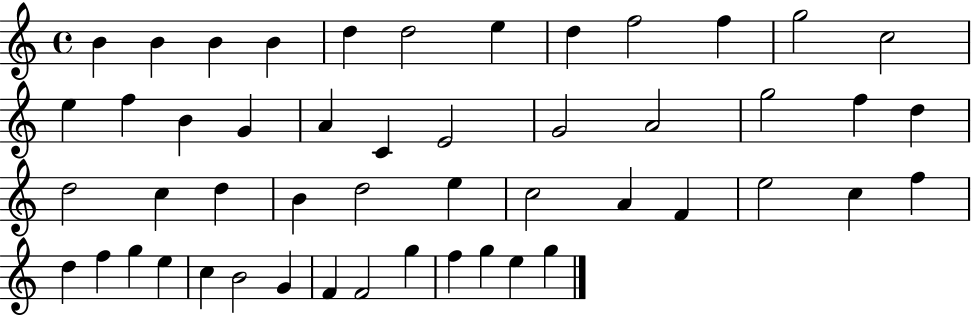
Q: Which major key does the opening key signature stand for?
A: C major